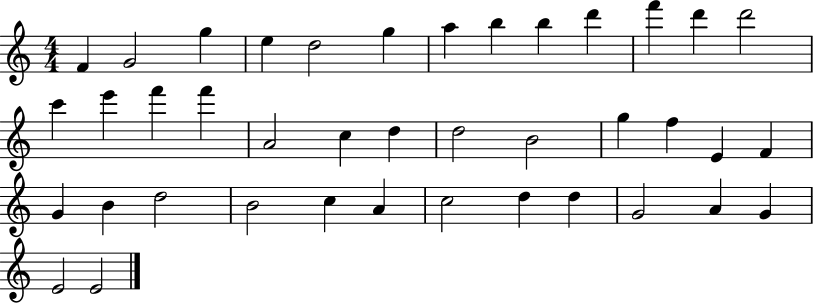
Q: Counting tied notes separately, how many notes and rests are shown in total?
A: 40